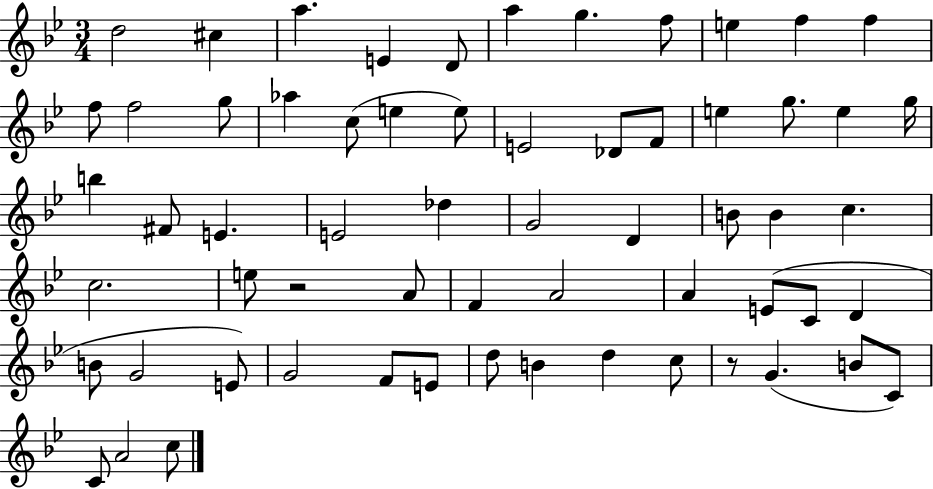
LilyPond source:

{
  \clef treble
  \numericTimeSignature
  \time 3/4
  \key bes \major
  d''2 cis''4 | a''4. e'4 d'8 | a''4 g''4. f''8 | e''4 f''4 f''4 | \break f''8 f''2 g''8 | aes''4 c''8( e''4 e''8) | e'2 des'8 f'8 | e''4 g''8. e''4 g''16 | \break b''4 fis'8 e'4. | e'2 des''4 | g'2 d'4 | b'8 b'4 c''4. | \break c''2. | e''8 r2 a'8 | f'4 a'2 | a'4 e'8( c'8 d'4 | \break b'8 g'2 e'8) | g'2 f'8 e'8 | d''8 b'4 d''4 c''8 | r8 g'4.( b'8 c'8) | \break c'8 a'2 c''8 | \bar "|."
}